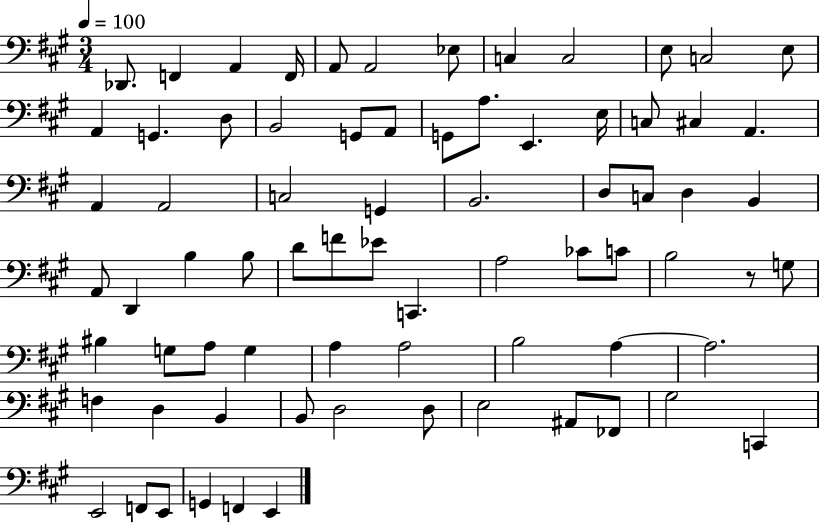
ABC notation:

X:1
T:
M:3/4
L:1/8
Q:1/4=100
K:A clef=bass
_D,,3/2 =F,,2 A,,2 =F,,/2 | A,, A,,4 _E, | =C,2 =C,4 | E, =C,4 E, |
A,,2 =G,,3 D, | B,,4 =G,, A,, | =G,, A,3/2 E,,3 E,/2 | =C, ^C,2 A,,3 |
A,,2 A,,4 | =C,4 =G,,2 | B,,6 | D, =C, D,2 B,,2 |
A,, D,,2 B,2 B, | D =F _E =C,,3 | A,4 _C =C | B,4 z =G, |
^B,2 =G, A, =G,2 | A,2 A,4 | B,4 A,2- | A,6 |
=F,2 D,2 B,,2 | B,, D,4 D, | E,4 ^A,, _F,, | G,4 =C,,2 |
E,,4 =F,, E,, | =G,,2 =F,,2 E,,2 |]